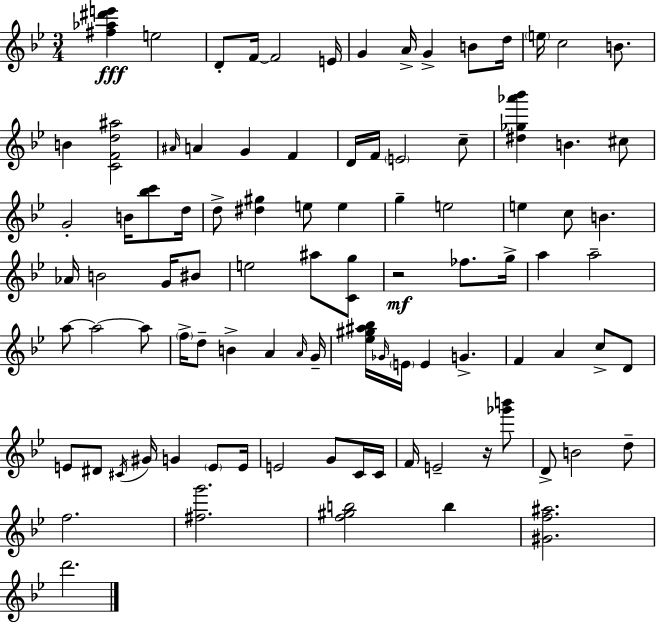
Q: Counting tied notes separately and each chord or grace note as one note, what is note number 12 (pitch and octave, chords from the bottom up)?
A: E5